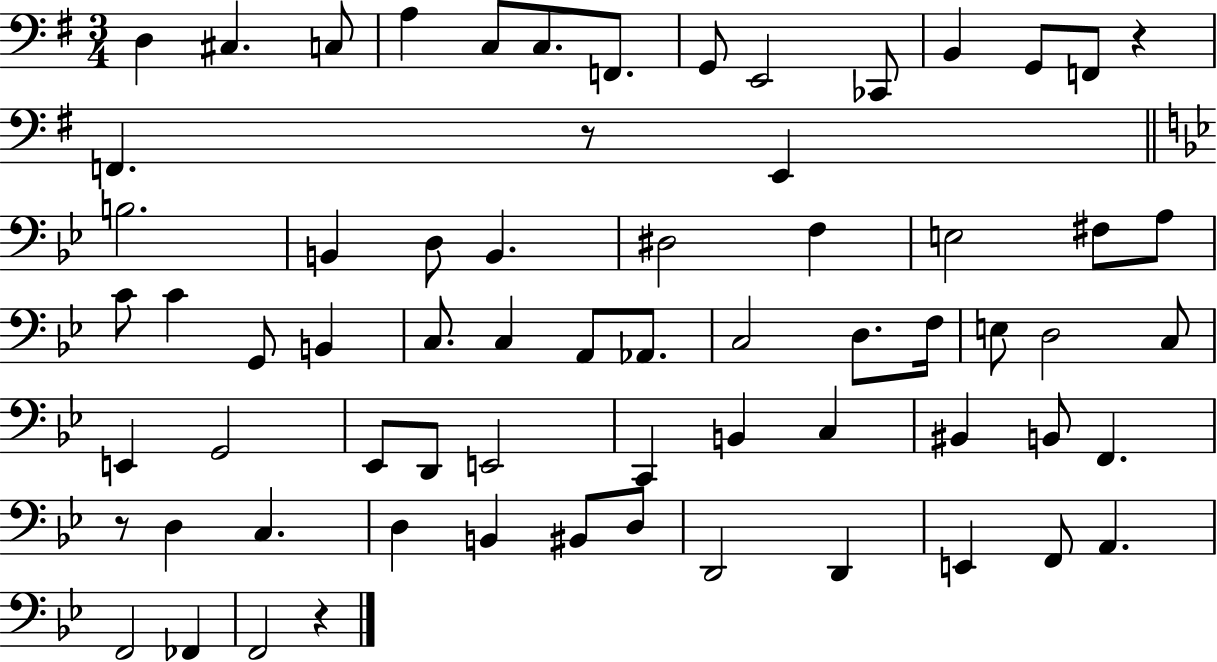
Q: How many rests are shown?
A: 4